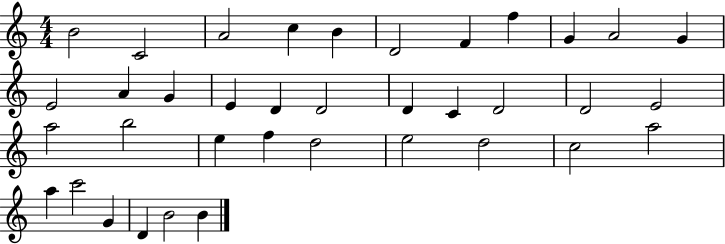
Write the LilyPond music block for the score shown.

{
  \clef treble
  \numericTimeSignature
  \time 4/4
  \key c \major
  b'2 c'2 | a'2 c''4 b'4 | d'2 f'4 f''4 | g'4 a'2 g'4 | \break e'2 a'4 g'4 | e'4 d'4 d'2 | d'4 c'4 d'2 | d'2 e'2 | \break a''2 b''2 | e''4 f''4 d''2 | e''2 d''2 | c''2 a''2 | \break a''4 c'''2 g'4 | d'4 b'2 b'4 | \bar "|."
}